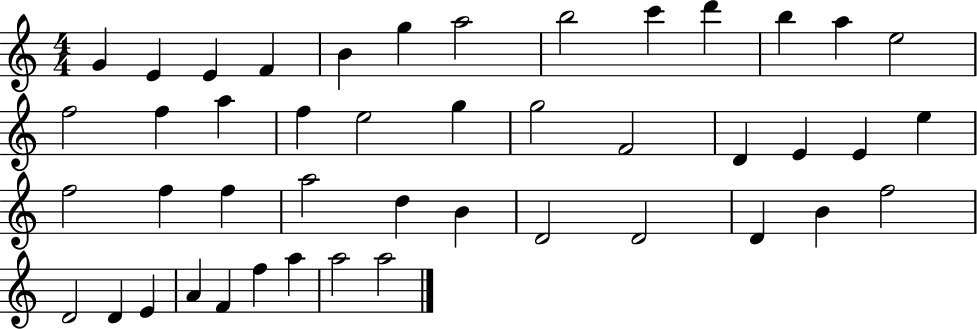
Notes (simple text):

G4/q E4/q E4/q F4/q B4/q G5/q A5/h B5/h C6/q D6/q B5/q A5/q E5/h F5/h F5/q A5/q F5/q E5/h G5/q G5/h F4/h D4/q E4/q E4/q E5/q F5/h F5/q F5/q A5/h D5/q B4/q D4/h D4/h D4/q B4/q F5/h D4/h D4/q E4/q A4/q F4/q F5/q A5/q A5/h A5/h